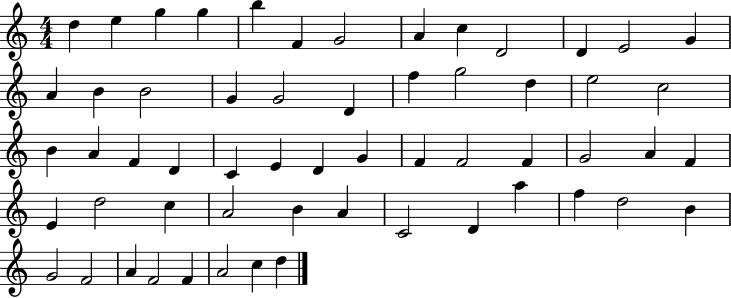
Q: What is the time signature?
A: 4/4